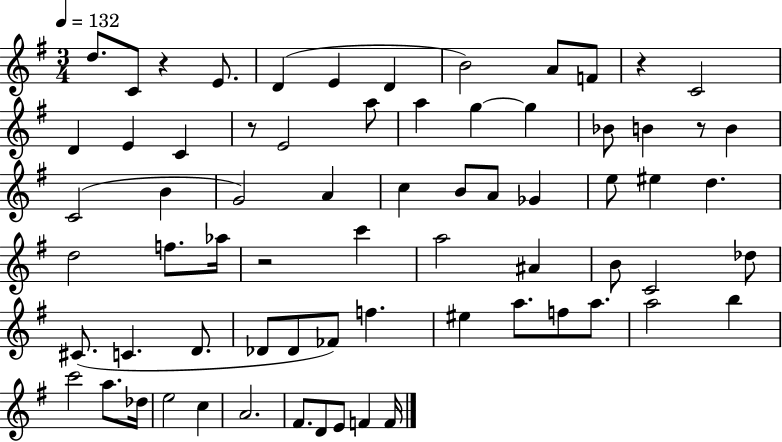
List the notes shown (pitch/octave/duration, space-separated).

D5/e. C4/e R/q E4/e. D4/q E4/q D4/q B4/h A4/e F4/e R/q C4/h D4/q E4/q C4/q R/e E4/h A5/e A5/q G5/q G5/q Bb4/e B4/q R/e B4/q C4/h B4/q G4/h A4/q C5/q B4/e A4/e Gb4/q E5/e E#5/q D5/q. D5/h F5/e. Ab5/s R/h C6/q A5/h A#4/q B4/e C4/h Db5/e C#4/e. C4/q. D4/e. Db4/e Db4/e Fb4/e F5/q. E#5/q A5/e. F5/e A5/e. A5/h B5/q C6/h A5/e. Db5/s E5/h C5/q A4/h. F#4/e. D4/e E4/e F4/q F4/s